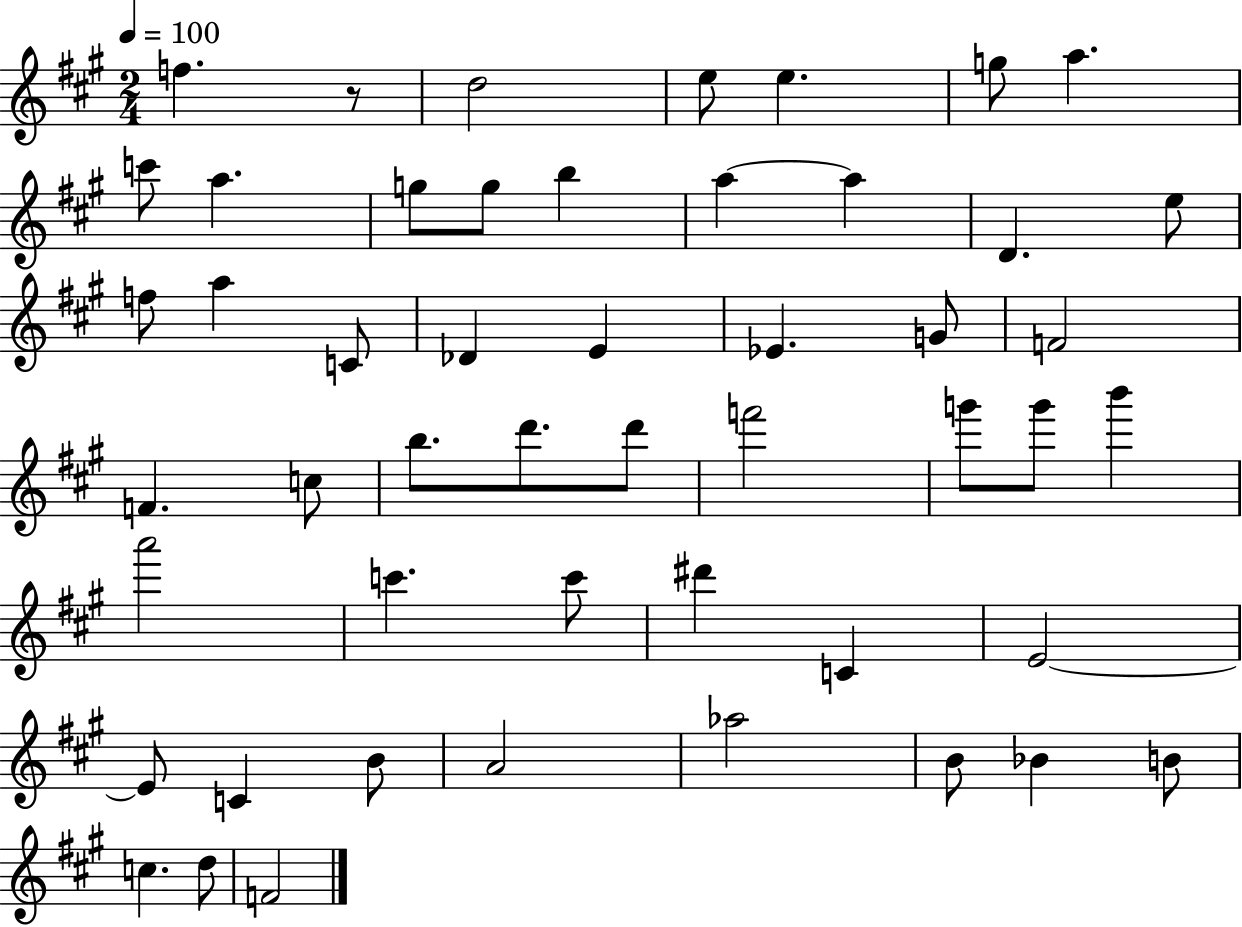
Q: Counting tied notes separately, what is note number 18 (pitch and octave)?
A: C4